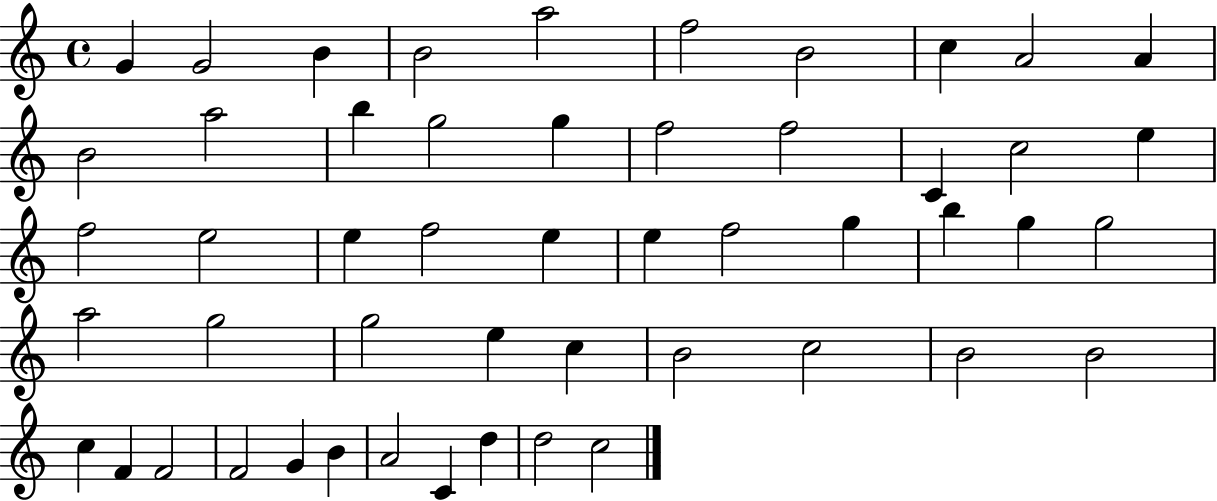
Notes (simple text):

G4/q G4/h B4/q B4/h A5/h F5/h B4/h C5/q A4/h A4/q B4/h A5/h B5/q G5/h G5/q F5/h F5/h C4/q C5/h E5/q F5/h E5/h E5/q F5/h E5/q E5/q F5/h G5/q B5/q G5/q G5/h A5/h G5/h G5/h E5/q C5/q B4/h C5/h B4/h B4/h C5/q F4/q F4/h F4/h G4/q B4/q A4/h C4/q D5/q D5/h C5/h